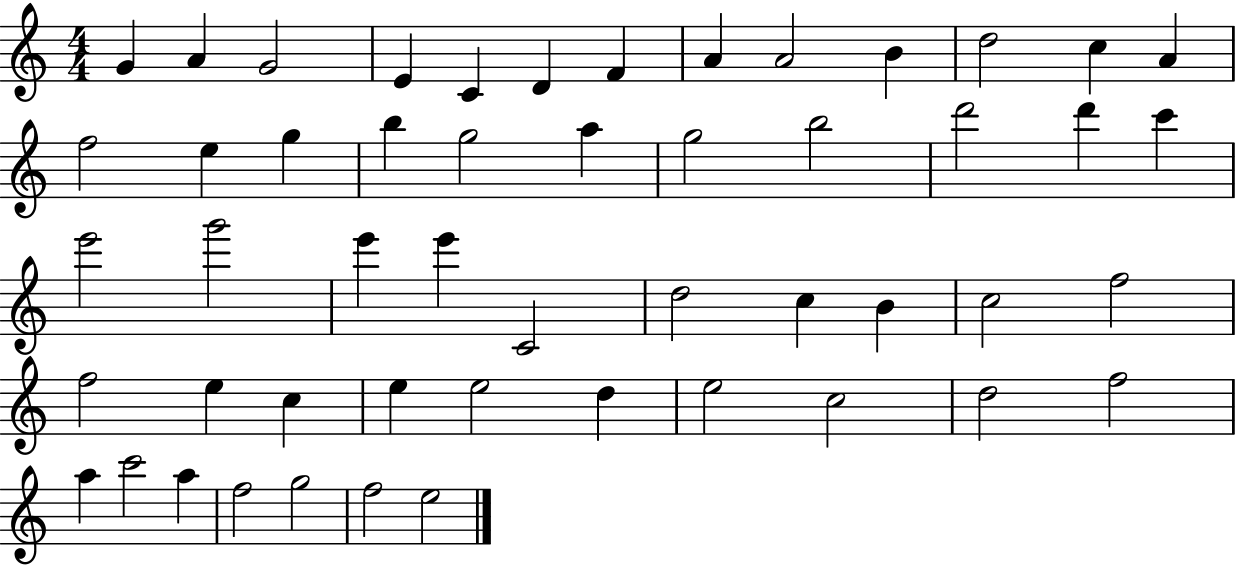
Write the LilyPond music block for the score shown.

{
  \clef treble
  \numericTimeSignature
  \time 4/4
  \key c \major
  g'4 a'4 g'2 | e'4 c'4 d'4 f'4 | a'4 a'2 b'4 | d''2 c''4 a'4 | \break f''2 e''4 g''4 | b''4 g''2 a''4 | g''2 b''2 | d'''2 d'''4 c'''4 | \break e'''2 g'''2 | e'''4 e'''4 c'2 | d''2 c''4 b'4 | c''2 f''2 | \break f''2 e''4 c''4 | e''4 e''2 d''4 | e''2 c''2 | d''2 f''2 | \break a''4 c'''2 a''4 | f''2 g''2 | f''2 e''2 | \bar "|."
}